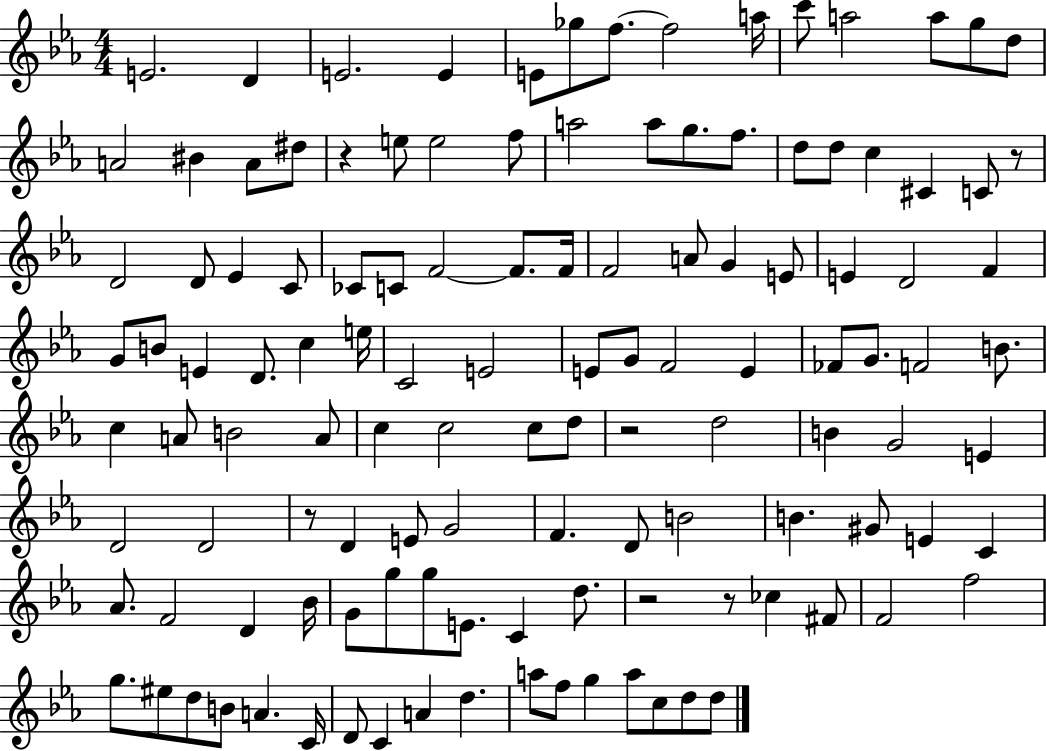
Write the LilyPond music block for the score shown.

{
  \clef treble
  \numericTimeSignature
  \time 4/4
  \key ees \major
  e'2. d'4 | e'2. e'4 | e'8 ges''8 f''8.~ f''2 a''16 | c'''8 a''2 a''8 g''8 d''8 | \break a'2 bis'4 a'8 dis''8 | r4 e''8 e''2 f''8 | a''2 a''8 g''8. f''8. | d''8 d''8 c''4 cis'4 c'8 r8 | \break d'2 d'8 ees'4 c'8 | ces'8 c'8 f'2~ f'8. f'16 | f'2 a'8 g'4 e'8 | e'4 d'2 f'4 | \break g'8 b'8 e'4 d'8. c''4 e''16 | c'2 e'2 | e'8 g'8 f'2 e'4 | fes'8 g'8. f'2 b'8. | \break c''4 a'8 b'2 a'8 | c''4 c''2 c''8 d''8 | r2 d''2 | b'4 g'2 e'4 | \break d'2 d'2 | r8 d'4 e'8 g'2 | f'4. d'8 b'2 | b'4. gis'8 e'4 c'4 | \break aes'8. f'2 d'4 bes'16 | g'8 g''8 g''8 e'8. c'4 d''8. | r2 r8 ces''4 fis'8 | f'2 f''2 | \break g''8. eis''8 d''8 b'8 a'4. c'16 | d'8 c'4 a'4 d''4. | a''8 f''8 g''4 a''8 c''8 d''8 d''8 | \bar "|."
}